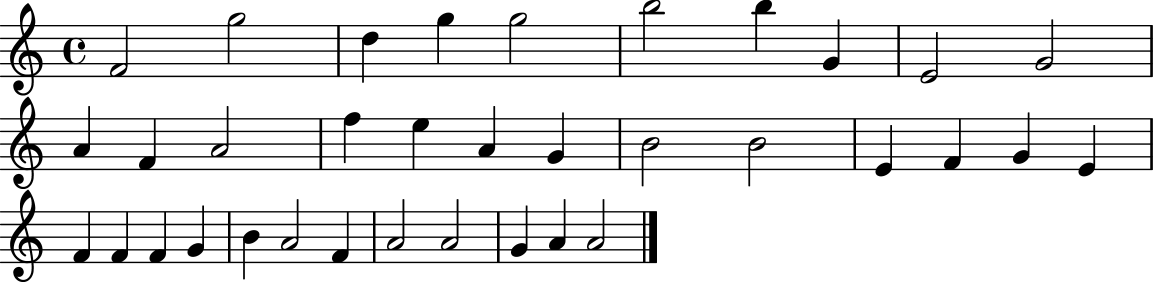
X:1
T:
M:C
L:1/8
K:C
F4 g4 | d2 g2 g4 | b4 b2 G2 | E4 G4 |
A2 F2 A4 | f2 e2 A2 G2 | B4 B4 | E2 F2 G2 E2 |
F2 F2 F2 G2 | B2 A4 F2 | A4 A4 | G2 A2 A4 |]